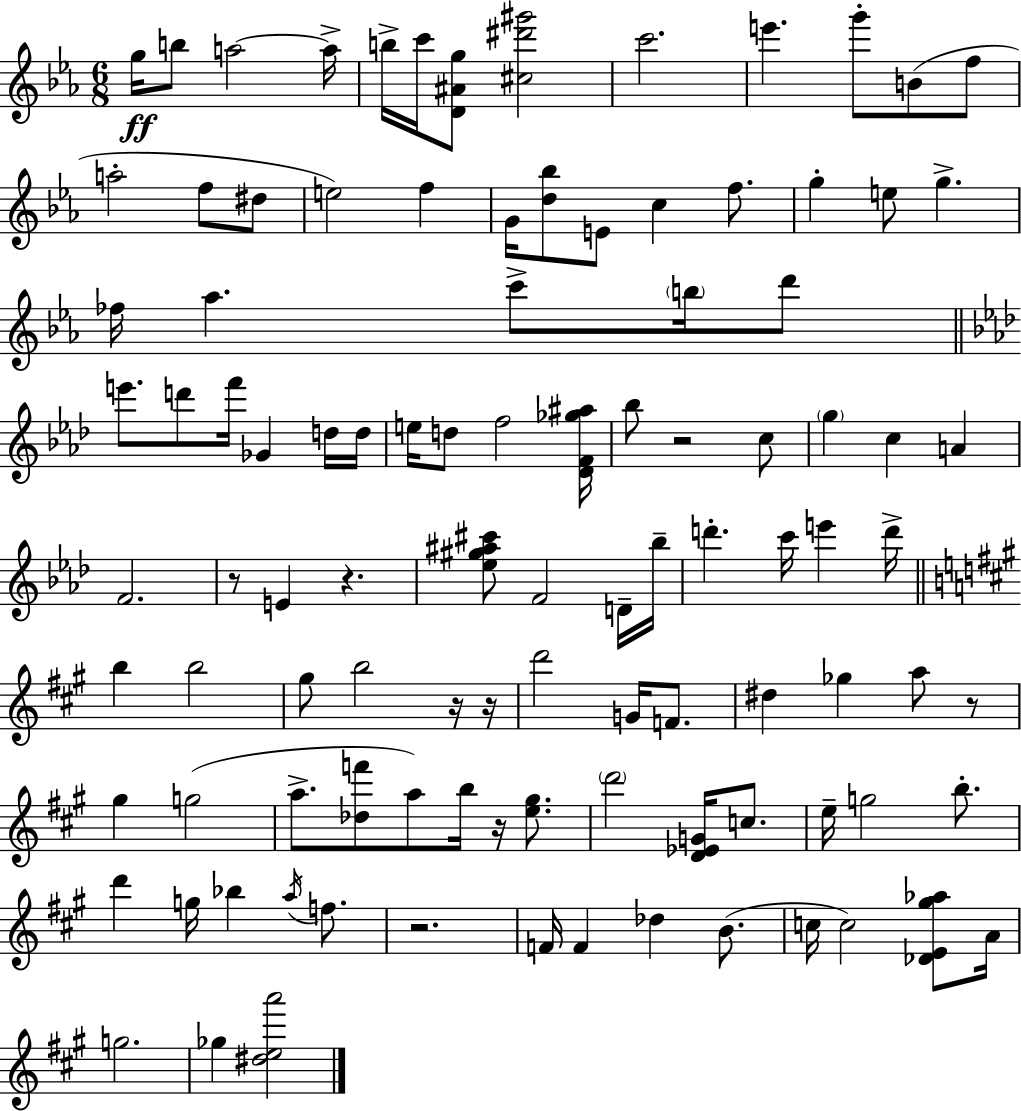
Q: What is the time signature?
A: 6/8